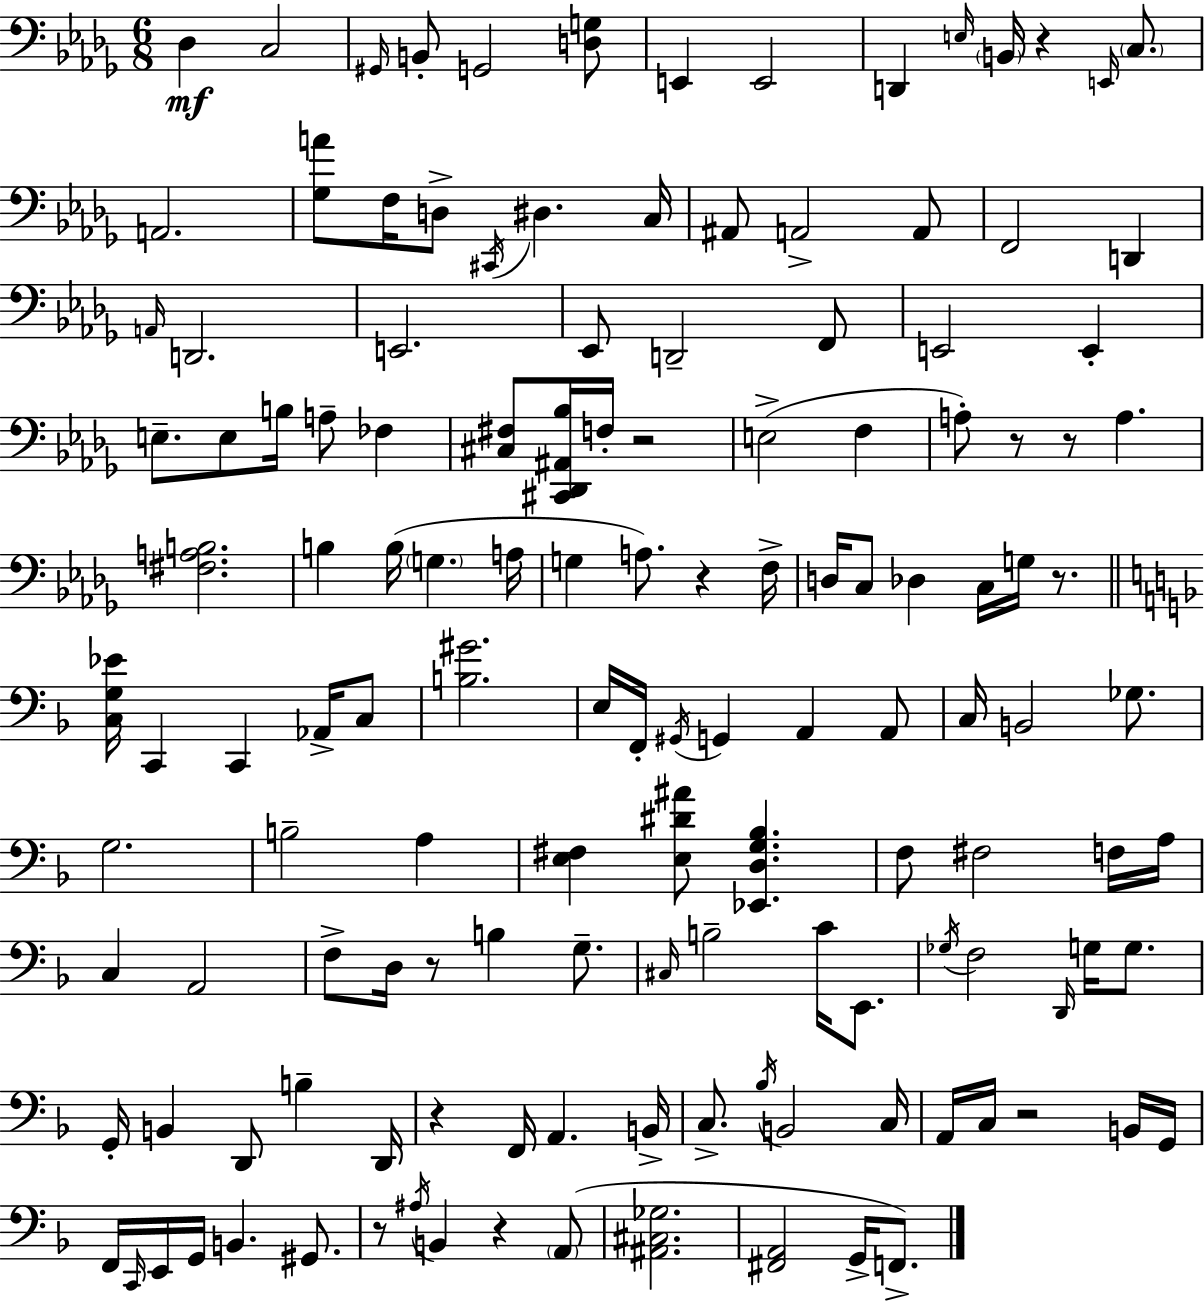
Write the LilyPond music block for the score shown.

{
  \clef bass
  \numericTimeSignature
  \time 6/8
  \key bes \minor
  des4\mf c2 | \grace { gis,16 } b,8-. g,2 <d g>8 | e,4 e,2 | d,4 \grace { e16 } \parenthesize b,16 r4 \grace { e,16 } \parenthesize c8. | \break a,2. | <ges a'>8 f16 d8-> \acciaccatura { cis,16 } dis4. c16 | ais,8 a,2-> a,8 | f,2 d,4 | \break \grace { a,16 } d,2. | e,2. | ees,8 d,2-- f,8 | e,2 e,4-. | \break e8.-- e8 b16 a8-- fes4 | <cis fis>8 <cis, des, ais, bes>16 f16-. r2 | e2->( f4 | a8-.) r8 r8 a4. | \break <fis a b>2. | b4 b16( \parenthesize g4. a16 | g4 a8.) r4 f16-> | d16 c8 des4 c16 g16 r8. | \break \bar "||" \break \key d \minor <c g ees'>16 c,4 c,4 aes,16-> c8 | <b gis'>2. | e16 f,16-. \acciaccatura { gis,16 } g,4 a,4 a,8 | c16 b,2 ges8. | \break g2. | b2-- a4 | <e fis>4 <e dis' ais'>8 <ees, d g bes>4. | f8 fis2 f16 a16 | \break c4 a,2 | f8-> d16 r8 b4 g8.-- | \grace { cis16 } b2-- c'16 e,8. | \acciaccatura { ges16 } f2 \grace { d,16 } g16 g8. | \break g,16-. b,4 d,8 b4-- d,16 | r4 f,16 a,4. b,16-> | c8.-> \acciaccatura { bes16 } b,2 c16 | a,16 c16 r2 b,16 g,16 | \break f,16 \grace { c,16 } e,16 g,16 b,4. gis,8. | r8 \acciaccatura { ais16 } b,4 r4 \parenthesize a,8( | <ais, cis ges>2. | <fis, a,>2 g,16-> f,8.->) | \break \bar "|."
}